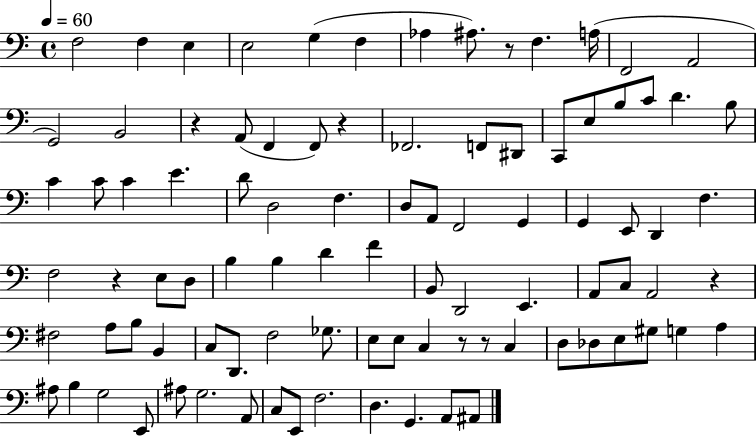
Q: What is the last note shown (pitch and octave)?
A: A#2